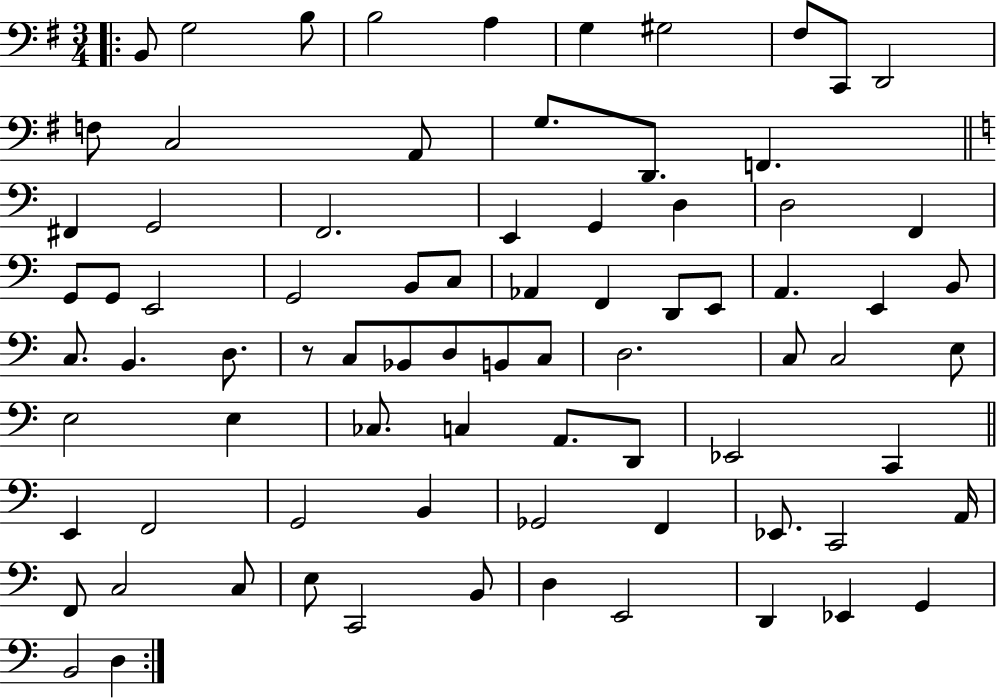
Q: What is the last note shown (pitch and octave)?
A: D3